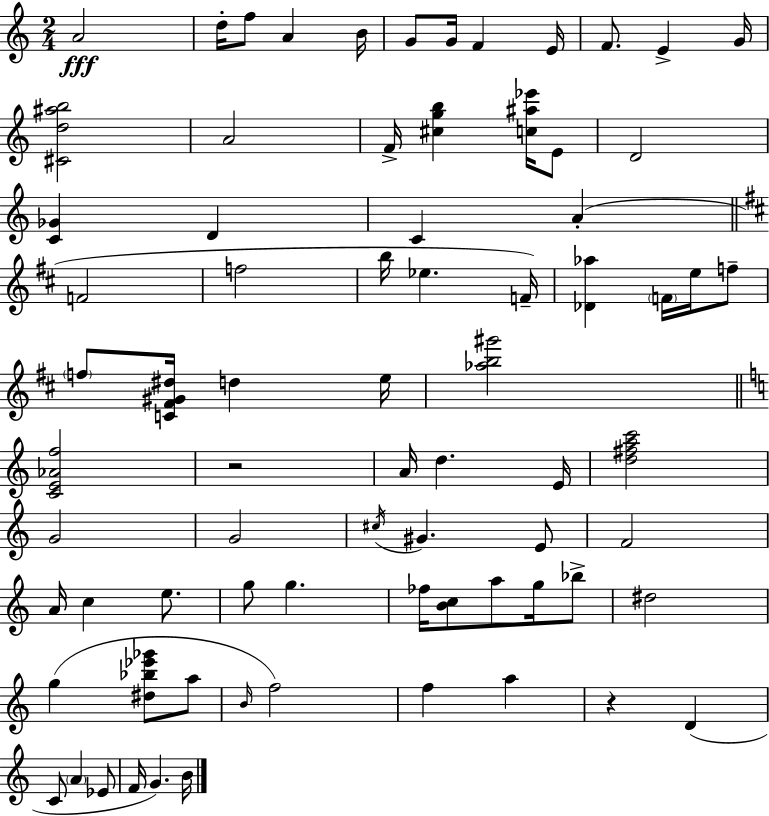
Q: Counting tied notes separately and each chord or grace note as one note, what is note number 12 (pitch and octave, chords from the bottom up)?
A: G4